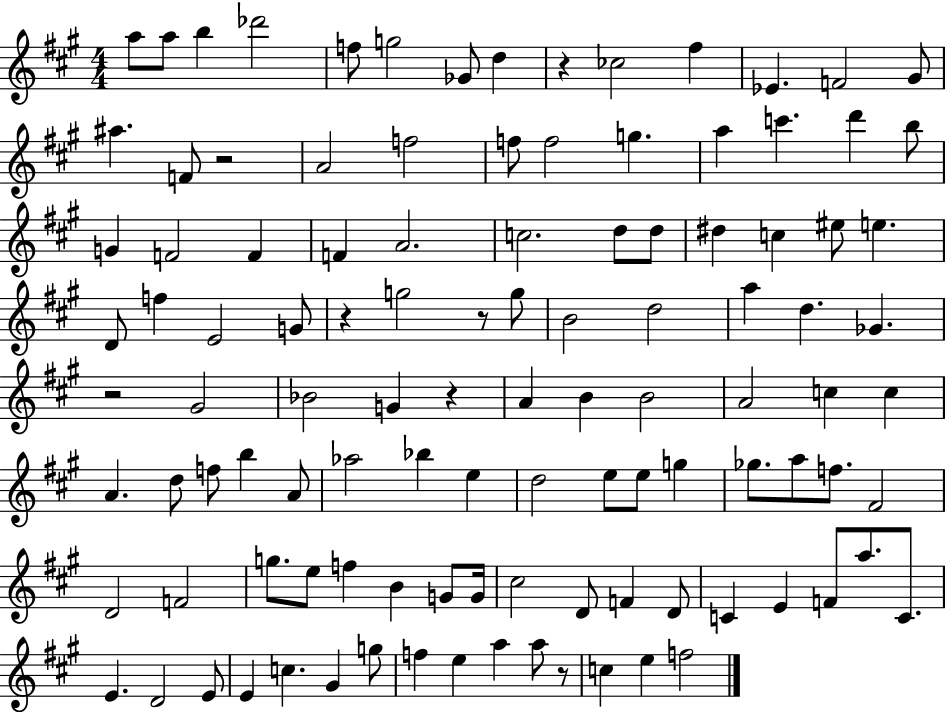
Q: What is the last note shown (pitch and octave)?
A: F5